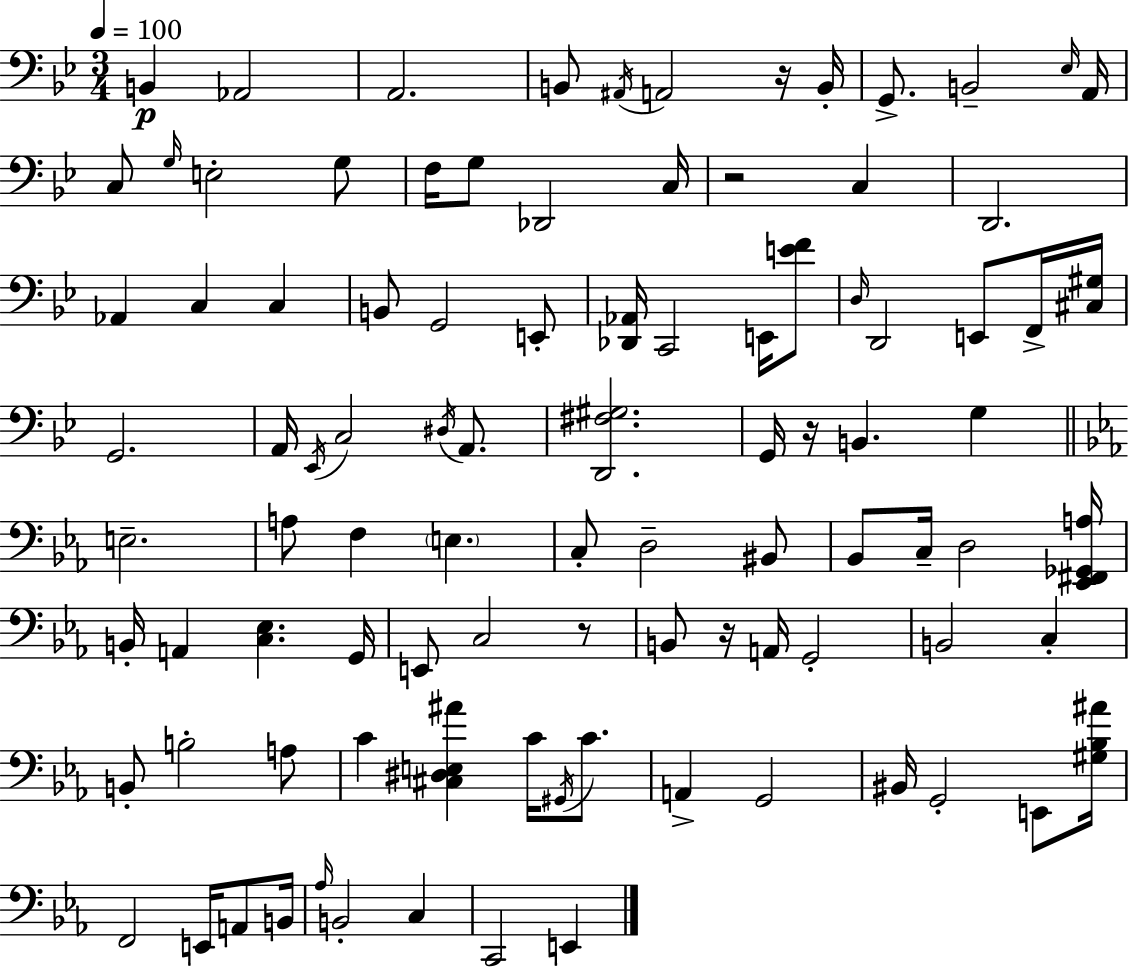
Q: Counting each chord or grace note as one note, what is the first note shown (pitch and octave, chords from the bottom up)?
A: B2